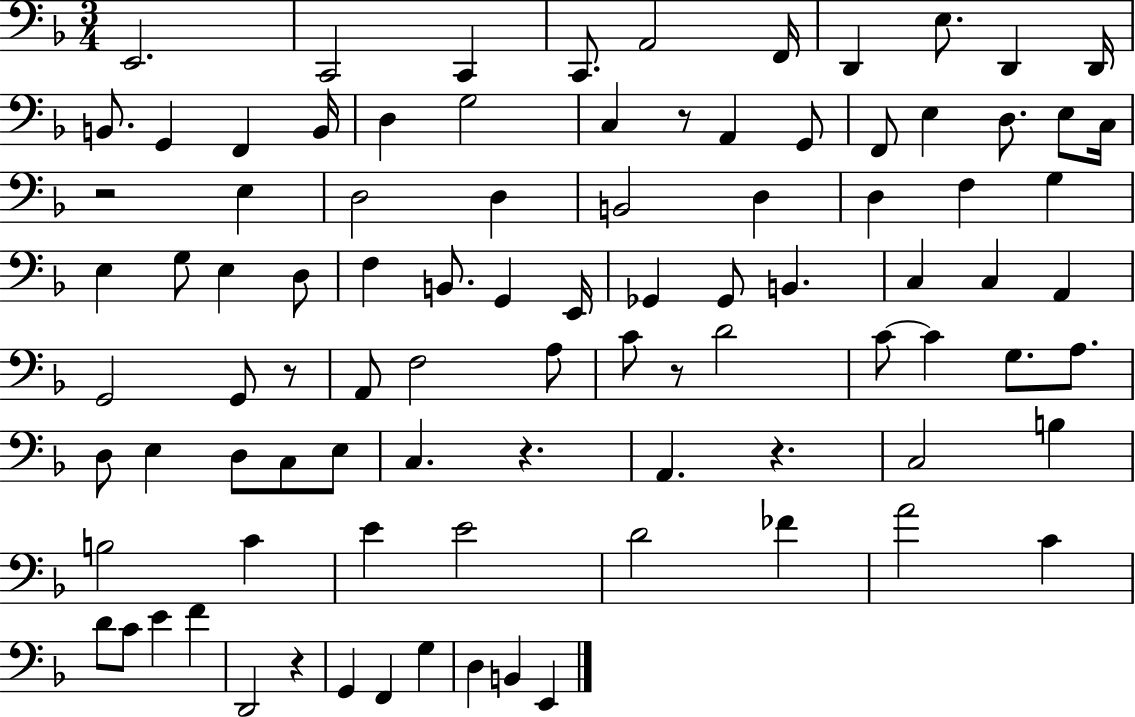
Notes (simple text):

E2/h. C2/h C2/q C2/e. A2/h F2/s D2/q E3/e. D2/q D2/s B2/e. G2/q F2/q B2/s D3/q G3/h C3/q R/e A2/q G2/e F2/e E3/q D3/e. E3/e C3/s R/h E3/q D3/h D3/q B2/h D3/q D3/q F3/q G3/q E3/q G3/e E3/q D3/e F3/q B2/e. G2/q E2/s Gb2/q Gb2/e B2/q. C3/q C3/q A2/q G2/h G2/e R/e A2/e F3/h A3/e C4/e R/e D4/h C4/e C4/q G3/e. A3/e. D3/e E3/q D3/e C3/e E3/e C3/q. R/q. A2/q. R/q. C3/h B3/q B3/h C4/q E4/q E4/h D4/h Fb4/q A4/h C4/q D4/e C4/e E4/q F4/q D2/h R/q G2/q F2/q G3/q D3/q B2/q E2/q